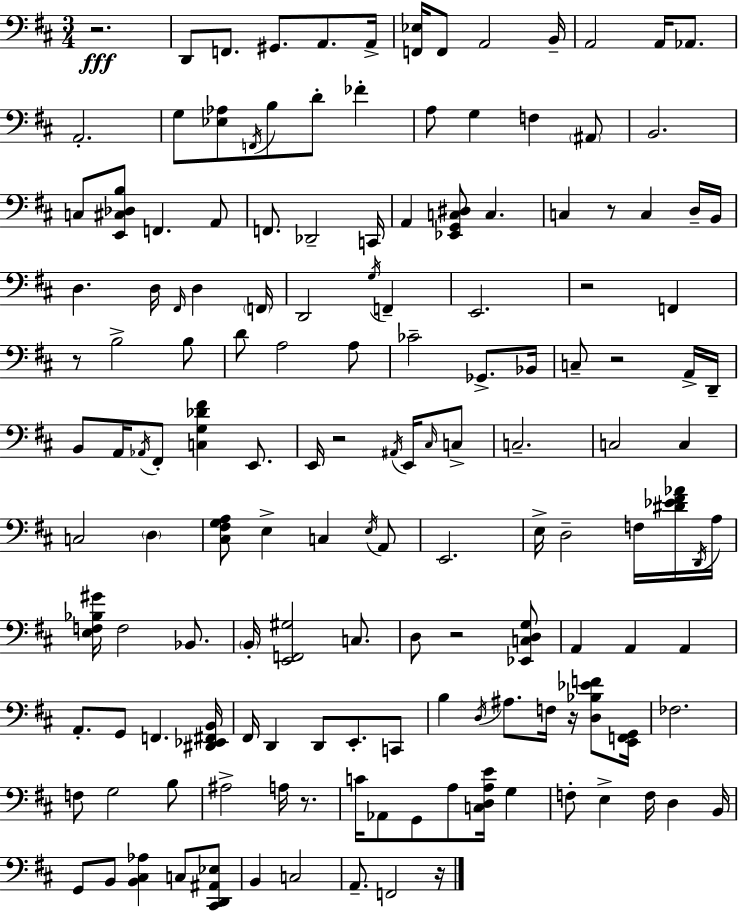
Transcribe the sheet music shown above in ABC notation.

X:1
T:
M:3/4
L:1/8
K:D clef=bass
!fff!z6 | D,, =F,,3/2 ^G,,3/2 A,,3/2 !accent!A,,/2 | [=F,,_E,]/2 =F,, A,,4 !tenuto!B,,/2 | A,,4 A,,/2 _A,,3/2 |
.A,,6 | G, [_E,_A,] {/=F,,/2} B, .D ._F2 | A, G,2 =F,2 ^A,, | B,,6 |
=C, [E,,^C,_D,B,] =F,,3 A,, | =F,,3/2 !tenuto!_D,,4 =C,,/2 | A,,2 [_E,,G,,=C,^D,] =C,3 | =C,2 z =C,2 !tenuto!D,/2 B,,/2 |
D,3 D,/2 {F,,/2} D,2 =F,,/2 | D,,4 {/G,/2} !tenuto!=F,,2 | E,,6 | z4 =F,,2 |
z !accent!B,4 B, | D A,4 A, | !tenuto!_C4 !accent!_G,,3/2 _B,,/2 | !tenuto!=C, z4 !accent!A,,/2 !tenuto!D,,/2 |
B,, A,,/2 {/_A,,/2} .F,, [=C,G,_DF]2 E,,3/2 | E,,/2 z4 {/^A,,/2} E,,/2 {C,/2} !accent!=C, | !tenuto!=C,6 | =C,4 =C,2 |
=C,4 D,2 | [C,F,G,A,] !accent!E,2 =C,2 {/E,/2} A,, | E,,6 | !accent!E,/2 !tenuto!D,4 =F,/2 [^D_E^F_A]/2 {/=D,,/2} =A,/2 |
[E,=F,_B,^G]/2 =F,4 _B,,3/2 | .B,,/2 [E,,=F,,^G,]4 =C,3/2 | D, z4 [_E,,=C,D,G,] | A,,2 A,,2 A,,2 |
.A,,3/2 G,, =F,,3 [^D,,_E,,^F,,B,,]/2 | F,,/2 D,,2 D,, .E,,3/2 =C,, | B,2 {/D,/2} ^A,3/2 =F,/2 z/2 [D,_B,_E=F] [=E,,=F,,G,,]/2 | _F,6 |
=F, G,4 B, | !accent!^A,4 =A,/2 z3/2 | =C/2 _A,, G,, =A, [=C,D,=A,E]/2 G,2 | .=F, !accent!E,2 =F,/2 D,2 B,,/2 |
G,, B,, [B,,C,_A,]2 =C, [^C,,D,,^A,,_E,] | B,,2 =C,4 | !tenuto!A,,3/2 =F,,4 z/2 |]